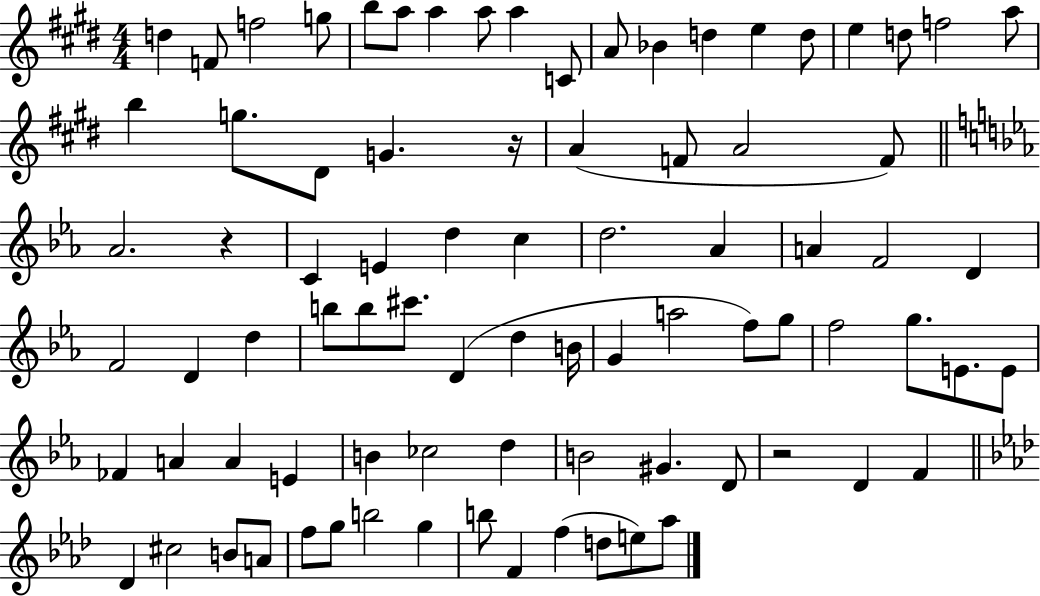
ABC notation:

X:1
T:
M:4/4
L:1/8
K:E
=d2 =F =f4 =g | b a a2 a a2 =C | A _B2 =d2 e2 =d | e2 =d =f4 a |
b2 =g3/2 D =G3 z/2 | (A2 =F A4 =F) ||
K:Eb
A6 z2 | C2 =E2 d2 c2 | d6 A2 | =A2 F4 D2 |
F4 D2 d2 | =b =b ^c'3/2 (D2 d2 =B/2 | G2 =a4 f) g | f4 g3/2 =E3/2 =E |
_F2 =A2 =A2 =E2 | =B2 _c4 d2 | =B4 ^G3 D | z4 D2 F2 ||
K:Ab
D2 ^c4 =B =A | f g =b4 g2 | =b F2 (f2 =d =e) a |]